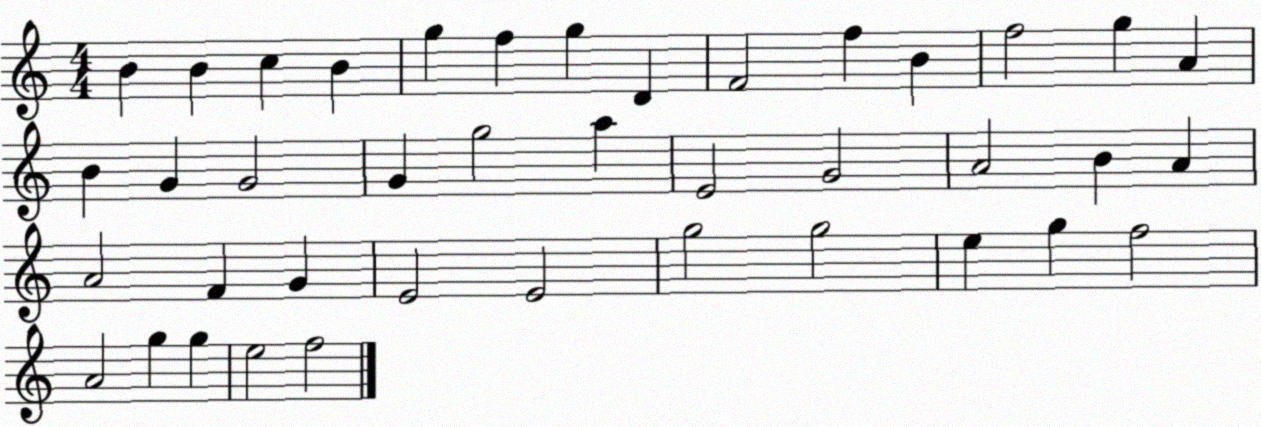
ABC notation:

X:1
T:
M:4/4
L:1/8
K:C
B2 B2 c2 B2 | g2 f2 g2 D2 | F4 f2 B2 | f4 g2 A2 |
B2 G2 G4 | G2 g4 a2 | E4 G4 | A4 B2 A2 |
A4 F2 G2 | E4 E4 | g4 g4 | e2 g2 f4 |
A4 g2 g2 | e4 f4 |]